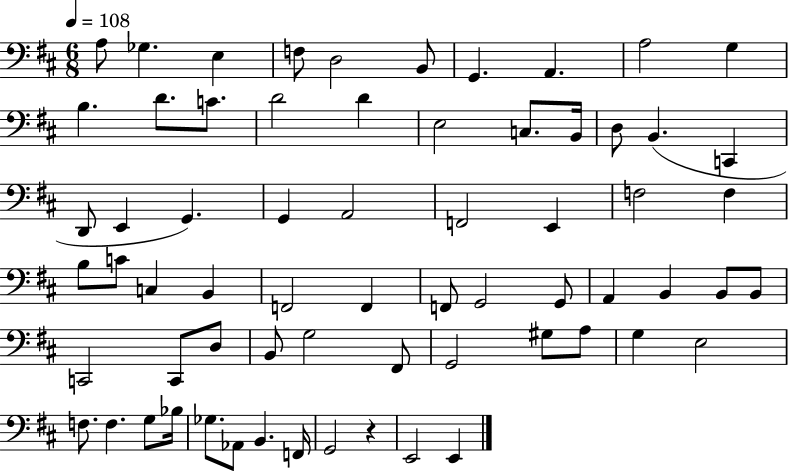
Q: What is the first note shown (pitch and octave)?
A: A3